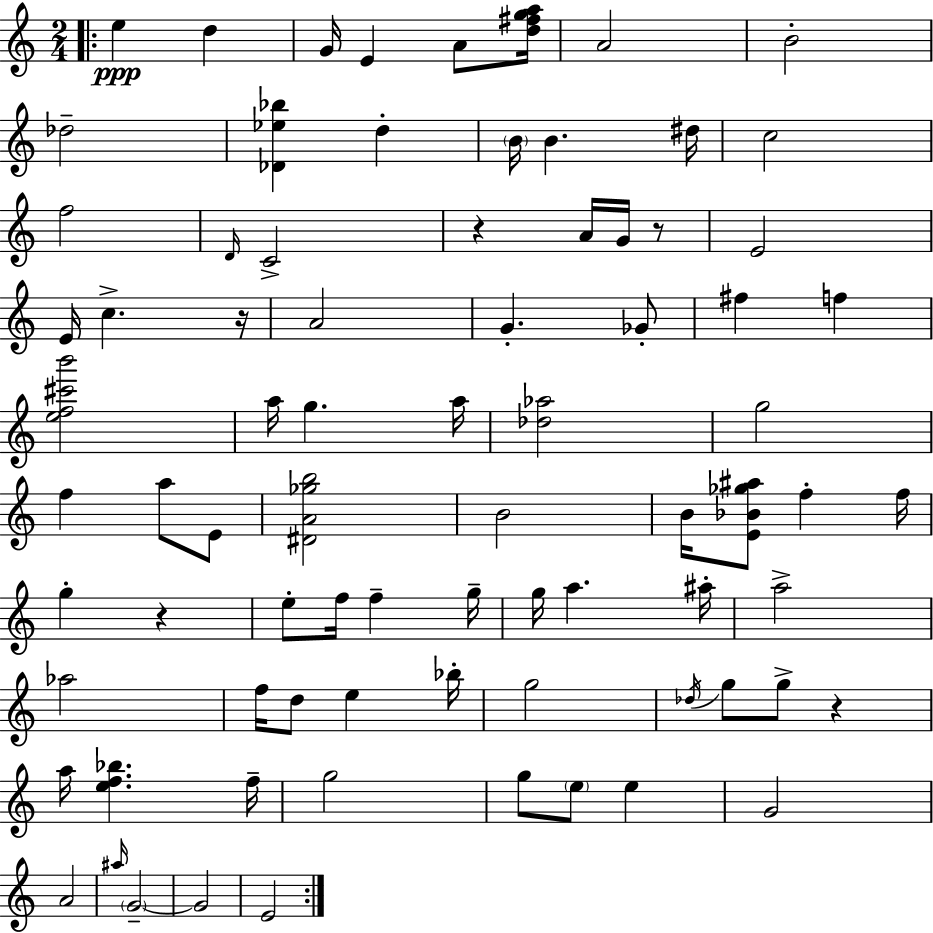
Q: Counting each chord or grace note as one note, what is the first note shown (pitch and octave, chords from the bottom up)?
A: E5